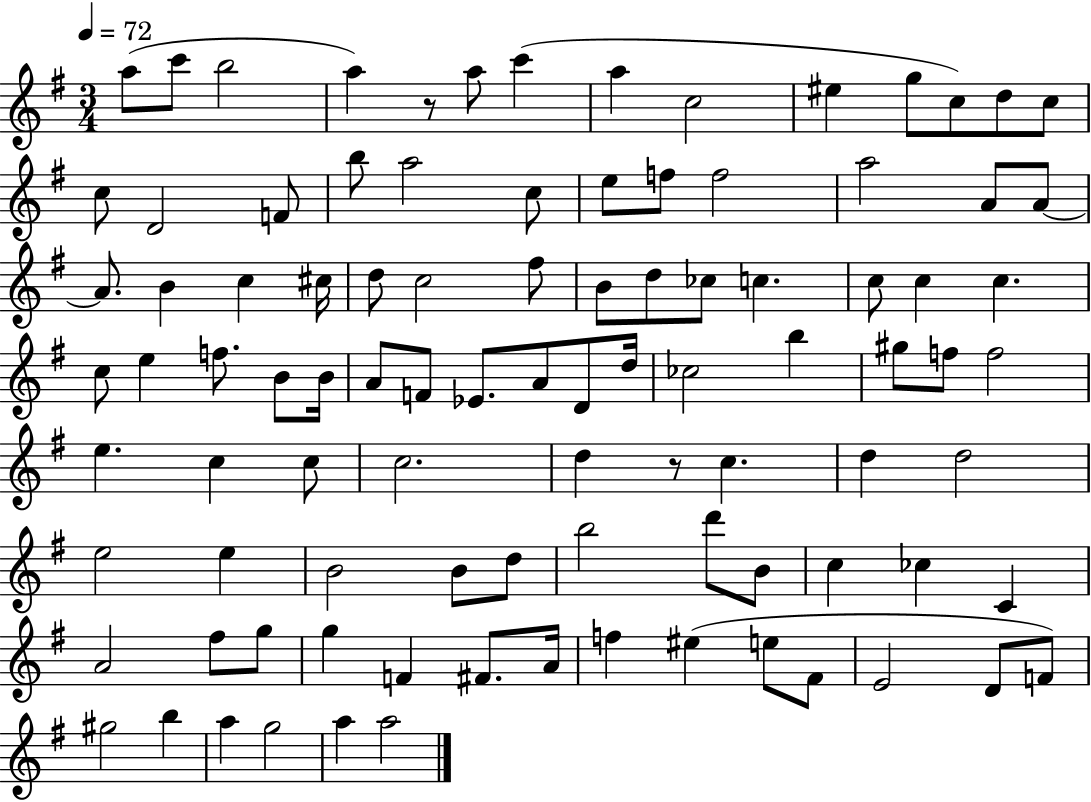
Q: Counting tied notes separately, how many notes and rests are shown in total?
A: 96